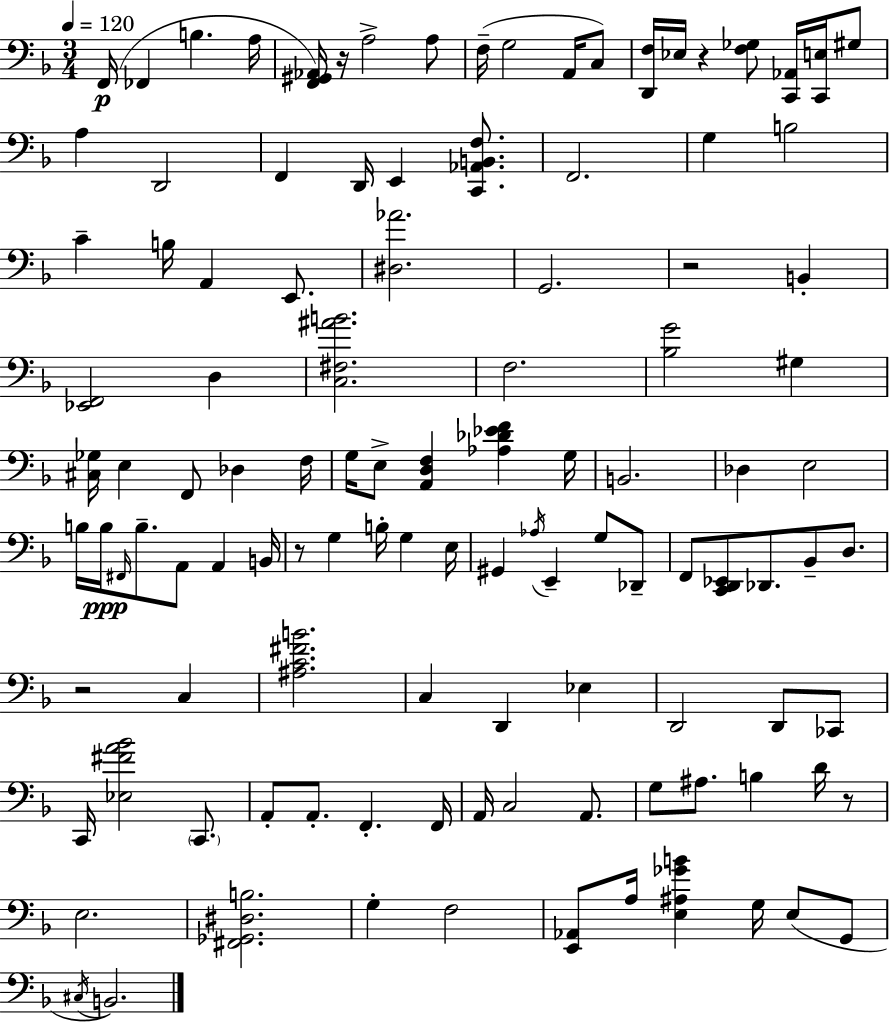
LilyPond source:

{
  \clef bass
  \numericTimeSignature
  \time 3/4
  \key d \minor
  \tempo 4 = 120
  f,16(\p fes,4 b4. a16 | <f, gis, aes,>16) r16 a2-> a8 | f16--( g2 a,16 c8) | <d, f>16 ees16 r4 <f ges>8 <c, aes,>16 <c, e>16 gis8 | \break a4 d,2 | f,4 d,16 e,4 <c, aes, b, f>8. | f,2. | g4 b2 | \break c'4-- b16 a,4 e,8. | <dis aes'>2. | g,2. | r2 b,4-. | \break <ees, f,>2 d4 | <c fis ais' b'>2. | f2. | <bes g'>2 gis4 | \break <cis ges>16 e4 f,8 des4 f16 | g16 e8-> <a, d f>4 <aes des' ees' f'>4 g16 | b,2. | des4 e2 | \break b16 b16\ppp \grace { fis,16 } b8.-- a,8 a,4 b,16 | r8 g4 b16-. g4 e16 | gis,4 \acciaccatura { aes16 } e,4-- g8 des,8-- | f,8 <c, d, ees,>8 des,8. bes,8-- d8. | \break r2 c4 | <ais c' fis' b'>2. | c4 d,4 ees4 | d,2 d,8 ces,8 | \break c,16 <ees fis' a' bes'>2 \parenthesize c,8. | a,8-. a,8.-. f,4.-. f,16 | a,16 c2 a,8. | g8 ais8. b4 d'16 r8 | \break e2. | <fis, ges, dis b>2. | g4-. f2 | <e, aes,>8 a16 <e ais ges' b'>4 g16 e8( g,8 | \break \acciaccatura { cis16 } b,2.) | \bar "|."
}